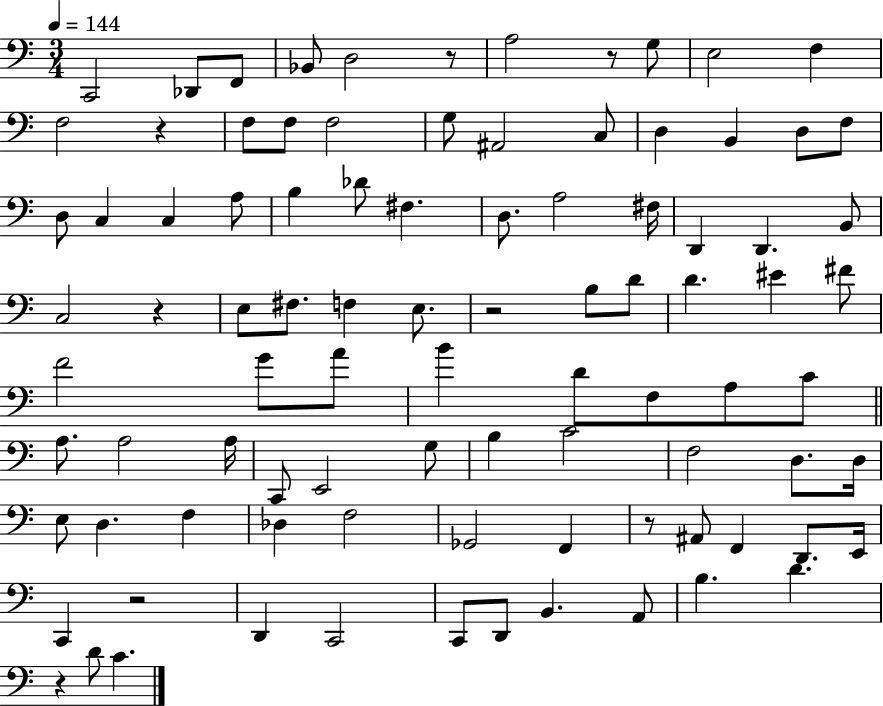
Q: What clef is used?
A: bass